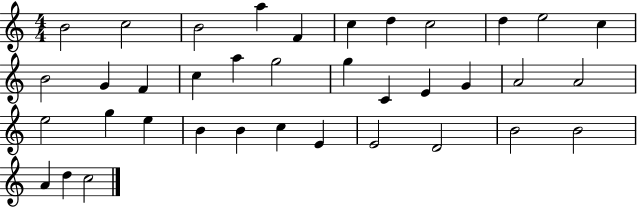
B4/h C5/h B4/h A5/q F4/q C5/q D5/q C5/h D5/q E5/h C5/q B4/h G4/q F4/q C5/q A5/q G5/h G5/q C4/q E4/q G4/q A4/h A4/h E5/h G5/q E5/q B4/q B4/q C5/q E4/q E4/h D4/h B4/h B4/h A4/q D5/q C5/h